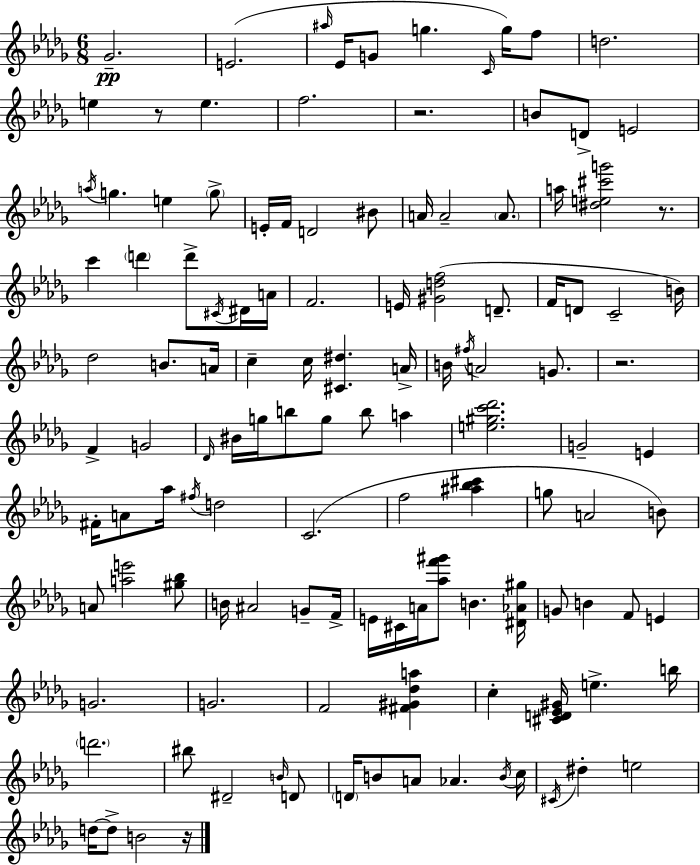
{
  \clef treble
  \numericTimeSignature
  \time 6/8
  \key bes \minor
  ges'2.--\pp | e'2.( | \grace { ais''16 } ees'16 g'8 g''4. \grace { c'16 }) g''16 f''8 | d''2. | \break e''4 r8 e''4. | f''2. | r2. | b'8 d'8-> e'2 | \break \acciaccatura { a''16 } g''4. e''4 \parenthesize g''8-> | e'16-. f'16 d'2 bis'8 | a'16 a'2-- \parenthesize a'8. | a''16 <dis'' e'' cis''' g'''>2 r8. | \break c'''4 \parenthesize d'''4 d'''8-> \acciaccatura { cis'16 } dis'16 a'16 | f'2. | e'16 <gis' d'' f''>2( d'8.-- | f'16 d'8 c'2-- b'16) | \break des''2 b'8. a'16 | c''4-- c''16 <cis' dis''>4. a'16-> | b'16 \acciaccatura { fis''16 } a'2 g'8. | r2. | \break f'4-> g'2 | \grace { des'16 } bis'16 g''16 b''8 g''8 b''8 a''4 | <e'' gis'' c''' des'''>2. | g'2-- e'4 | \break fis'16-. a'8 aes''16 \acciaccatura { fis''16 } d''2 | c'2.( | f''2 <ais'' bes'' cis'''>4 | g''8 a'2 b'8) | \break a'8 <a'' e'''>2 <gis'' bes''>8 | b'16 ais'2 g'8-- f'16-> | e'16 cis'16 a'16 <aes'' f''' gis'''>8 b'4. <dis' aes' gis''>16 | g'8 b'4 f'8 e'4 | \break g'2. | g'2. | f'2 <fis' gis' des'' a''>4 | c''4-. <cis' d' ees' gis'>16 e''4.-> b''16 | \break \parenthesize d'''2. | bis''8 dis'2-- \grace { b'16 } d'8 | \parenthesize d'16 b'8 a'8 aes'4. \acciaccatura { b'16 } c''16 | \acciaccatura { cis'16 } dis''4-. e''2 | \break d''16~ d''8-> b'2 r16 | \bar "|."
}